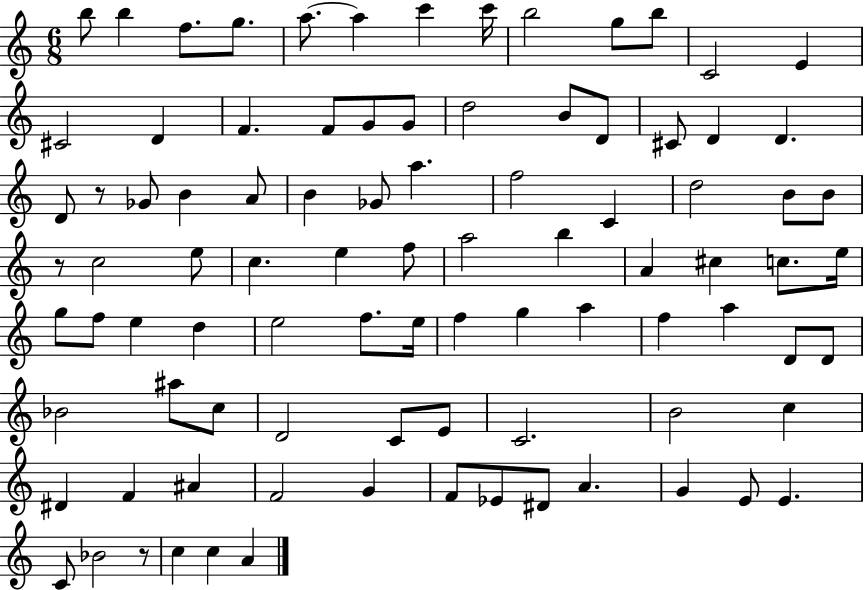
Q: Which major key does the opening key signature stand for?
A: C major